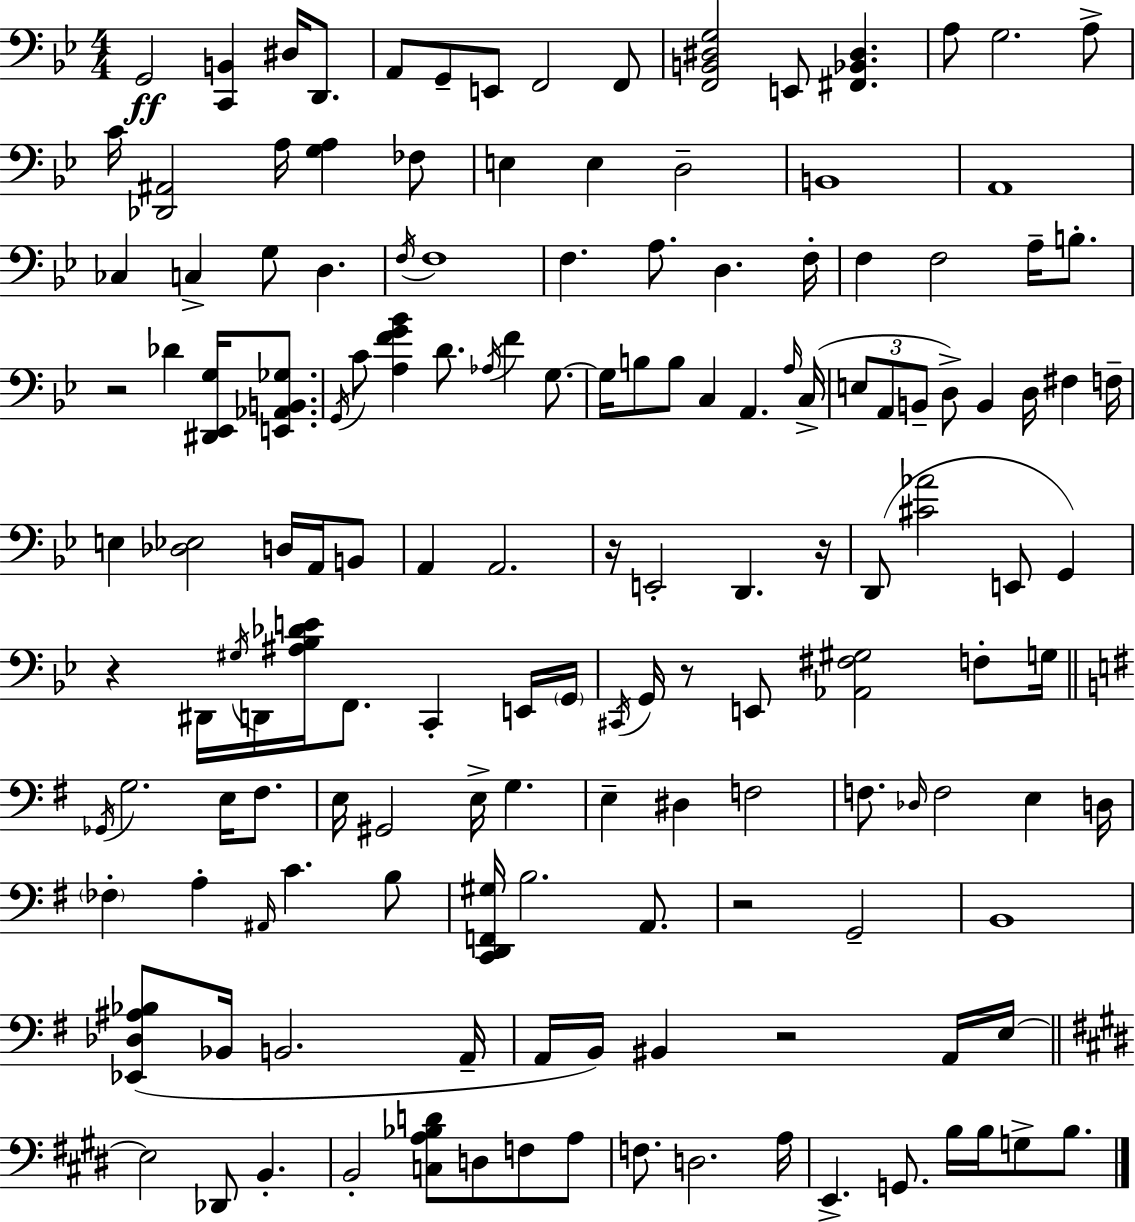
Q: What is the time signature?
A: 4/4